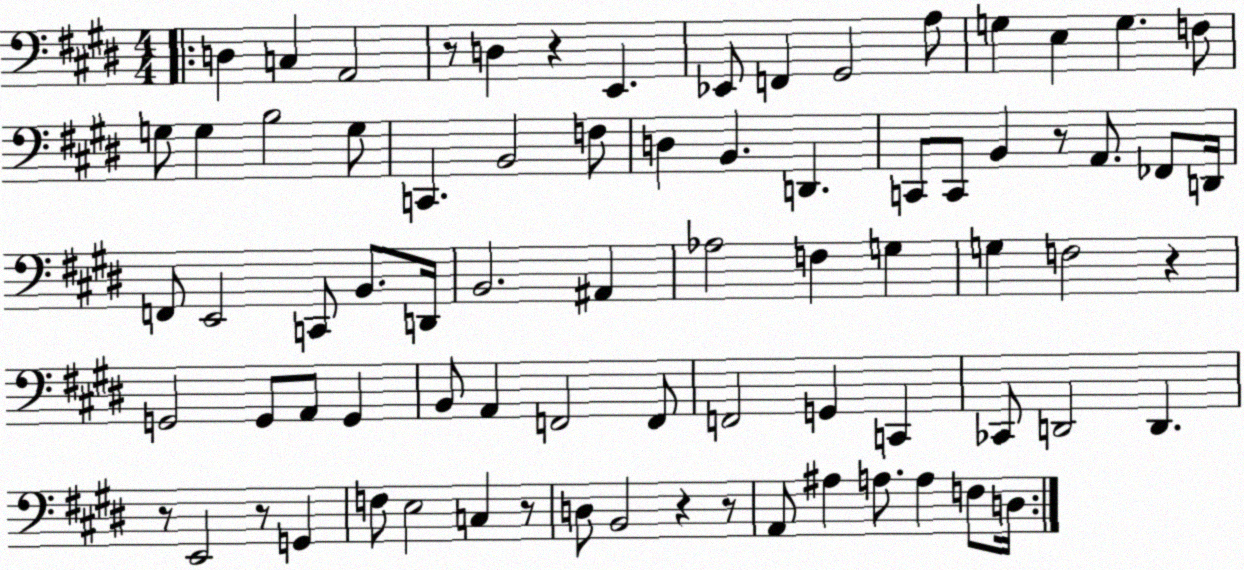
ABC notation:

X:1
T:
M:4/4
L:1/8
K:E clef=bass
|: =D,2 =C,2 A,,4 | z =D,2 z2 E,,3 | _E,, =F,,2 G,,4 A, | =G,2 E,2 =G,3 =F, |
=G, =G,2 B,4 =G, | =C,,3 B,,4 =F, | =D,2 B,,3 =D,,3 | =C,, =C,, B,,2 z A,,3/2 _F,, =D,,/2 |
=F,, E,,4 =C,, B,,3/2 =D,,/2 | B,,6 ^A,,2 | _A,4 =F,2 =G,2 | =G,2 =F,4 z2 |
=G,,4 =G,, A,, =G,,2 | B,, A,,2 =F,,4 =F,, | =F,,4 =G,,2 =C,,2 | _C,, =D,,4 =D,,3 |
z E,,4 z =G,,2 | =F, E,4 =C,2 z | =D, B,,4 z2 z | A,, ^A,2 =A,3/2 =A,2 =F, =D,/2 :|